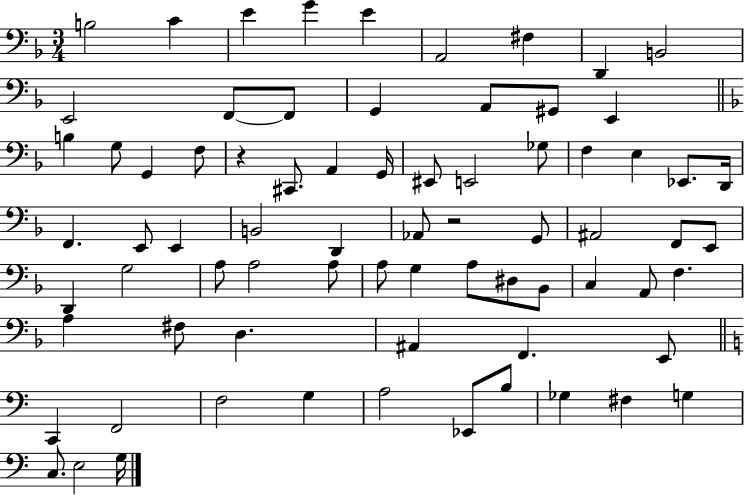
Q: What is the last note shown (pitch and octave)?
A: G3